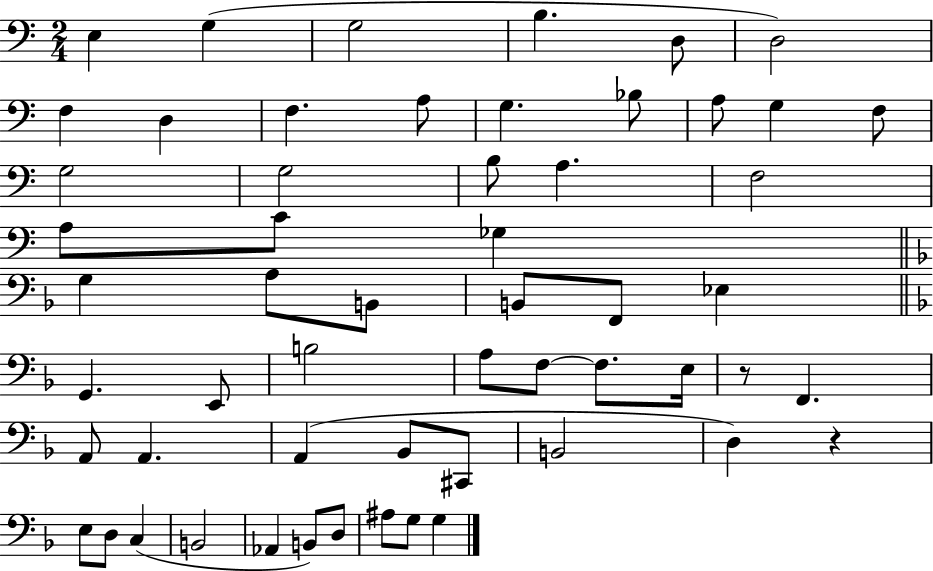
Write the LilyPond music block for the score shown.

{
  \clef bass
  \numericTimeSignature
  \time 2/4
  \key c \major
  e4 g4( | g2 | b4. d8 | d2) | \break f4 d4 | f4. a8 | g4. bes8 | a8 g4 f8 | \break g2 | g2 | b8 a4. | f2 | \break a8 c'8 ges4 | \bar "||" \break \key f \major g4 a8 b,8 | b,8 f,8 ees4 | \bar "||" \break \key d \minor g,4. e,8 | b2 | a8 f8~ f8. e16 | r8 f,4. | \break a,8 a,4. | a,4( bes,8 cis,8 | b,2 | d4) r4 | \break e8 d8 c4( | b,2 | aes,4 b,8) d8 | ais8 g8 g4 | \break \bar "|."
}